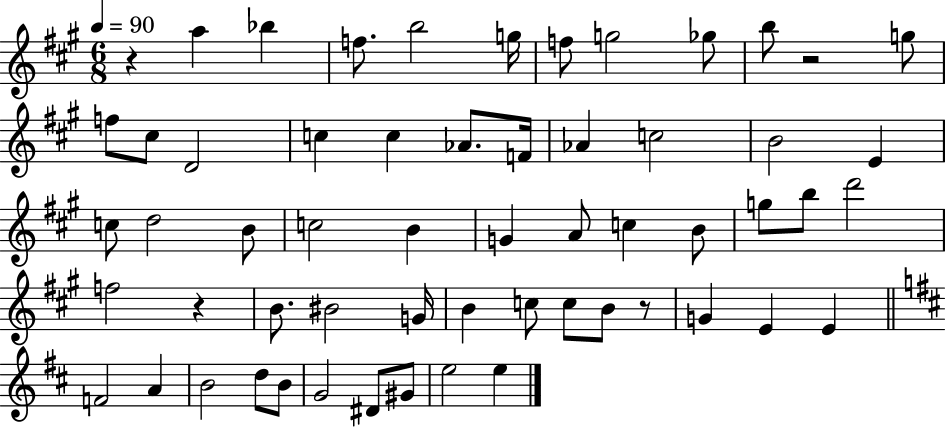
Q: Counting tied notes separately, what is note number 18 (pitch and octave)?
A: Ab4